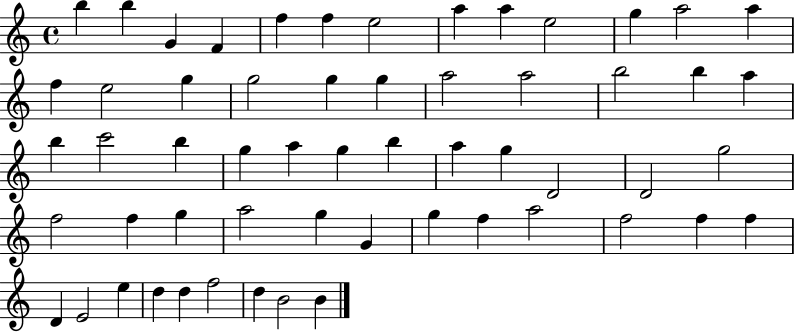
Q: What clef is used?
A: treble